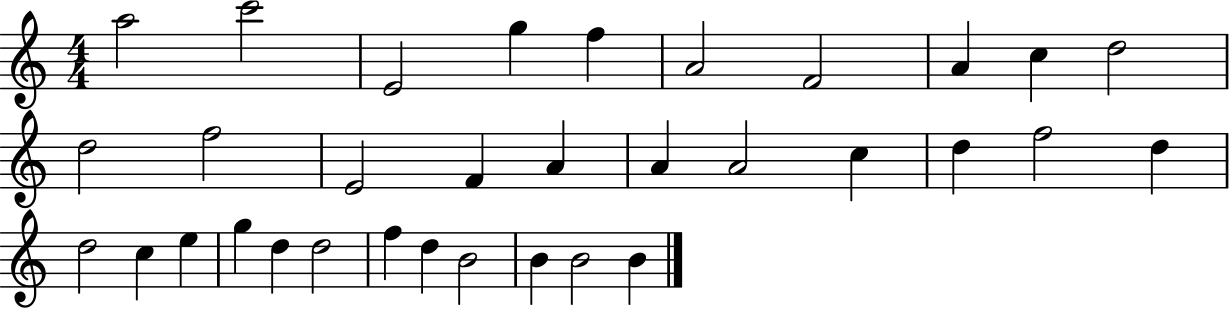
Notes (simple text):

A5/h C6/h E4/h G5/q F5/q A4/h F4/h A4/q C5/q D5/h D5/h F5/h E4/h F4/q A4/q A4/q A4/h C5/q D5/q F5/h D5/q D5/h C5/q E5/q G5/q D5/q D5/h F5/q D5/q B4/h B4/q B4/h B4/q